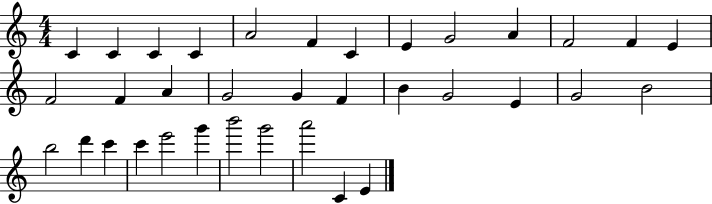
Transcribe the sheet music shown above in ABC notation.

X:1
T:
M:4/4
L:1/8
K:C
C2 C2 C2 C2 | A4 F2 C2 | E2 G4 A2 | F4 F2 E2 |
F4 F2 A2 | G4 G2 F2 | B2 G4 E2 | G4 B4 |
b4 d'2 c'2 | c'2 e'4 g'2 | b'4 g'4 | a'4 C2 E2 |]